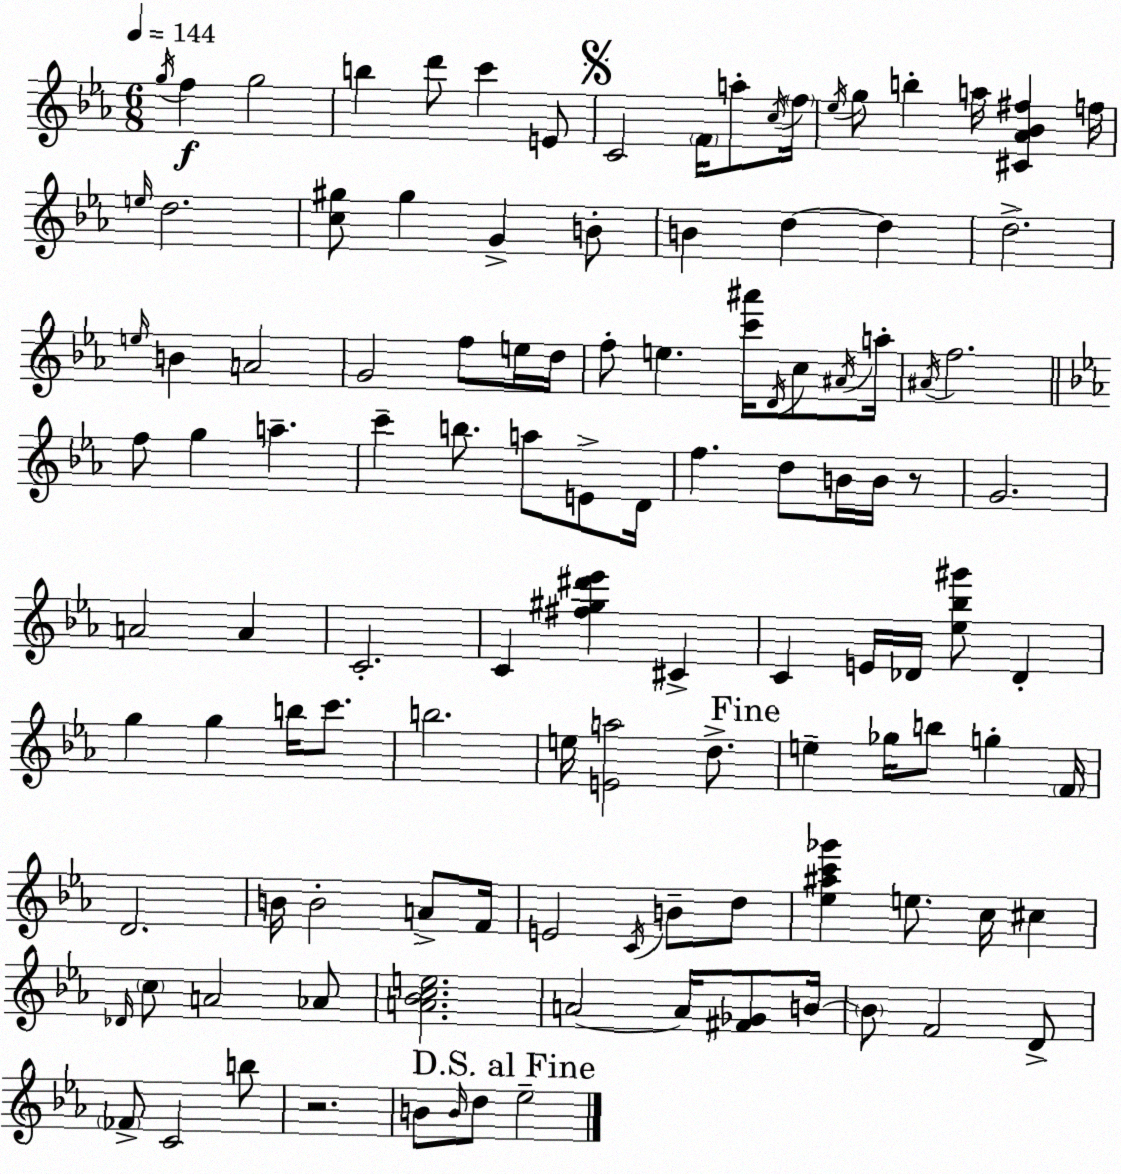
X:1
T:
M:6/8
L:1/8
Q:1/4=144
K:Eb
{/g/2} !f!f2 g4 | =b2 d' c'2 =E !segno!| C4 F/2 .=a {/c/2} f/2 | {/e/2} g .=b2 =a/2 [^C_A_B^f]2 =f/2 |
{=e/2} d6 | [c^g] ^g2 !accent!=G2 .=B | =B2 d2- d2 | !accent!d6 |
{=e/2} =B2 =A4 | G4 f =e/2 d/2 | .f =e3 [c'^a']/2 {/D/2} c {/^A/2} .=a/2 | {/^A/2} f6 ||
K:Eb
f g2 !tenuto!=a3 | !tenuto!c'2 =b3/2 =a !accent!=E D/2 | f3 d =B/2 =B/2 z | G6 |
=A4 =A2 | .C6 | C2 [^f^g^d'e']2 !accent!^C2 | C2 =E/2 _D/2 [_eb^g'] ._D2 |
g2 g2 =b/2 c'3/2 | =b6 | =e/2 [=E=a]4 !accent!d3/2 "^Fine"| !tenuto!=e2 _g/2 =b .=g2 F/2 |
D6 | =B/2 .=B4 !accent!=A F/2 | =E4 {/C/2} !tenuto!=B d | [e^ac'_g']2 =e3/2 c/2 ^c2 |
{_D/2} c =A4 _A | [=ABc=e]6 | =A4- =A/2 [^F_G] =B/2- | =B F4 !accent!D |
!accent!_F C4 =b | z6 | =B {=B/2} d !tenuto!e4 "^D.S. al Fine"|]